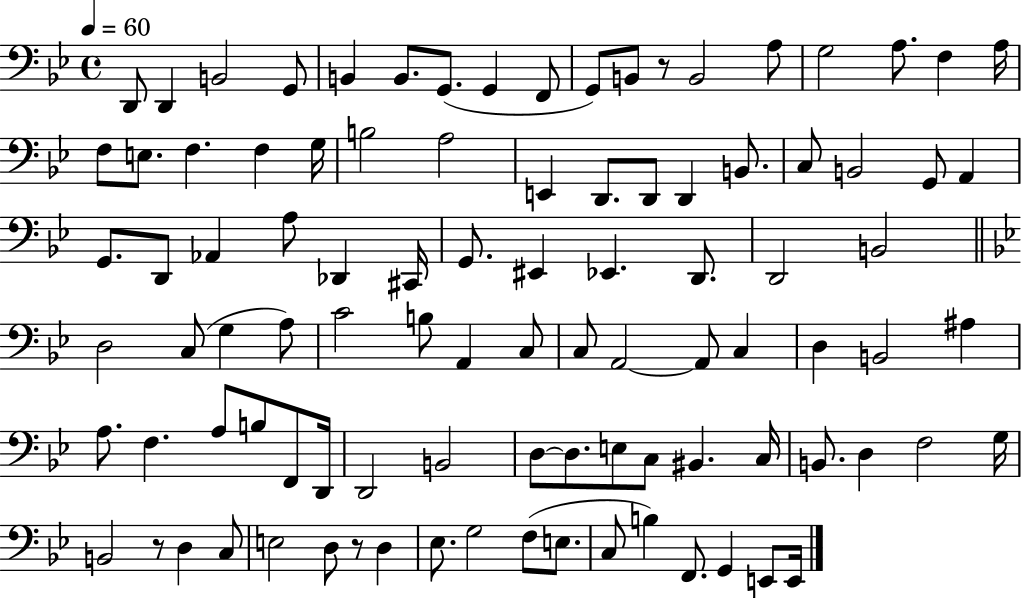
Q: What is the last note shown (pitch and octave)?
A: E2